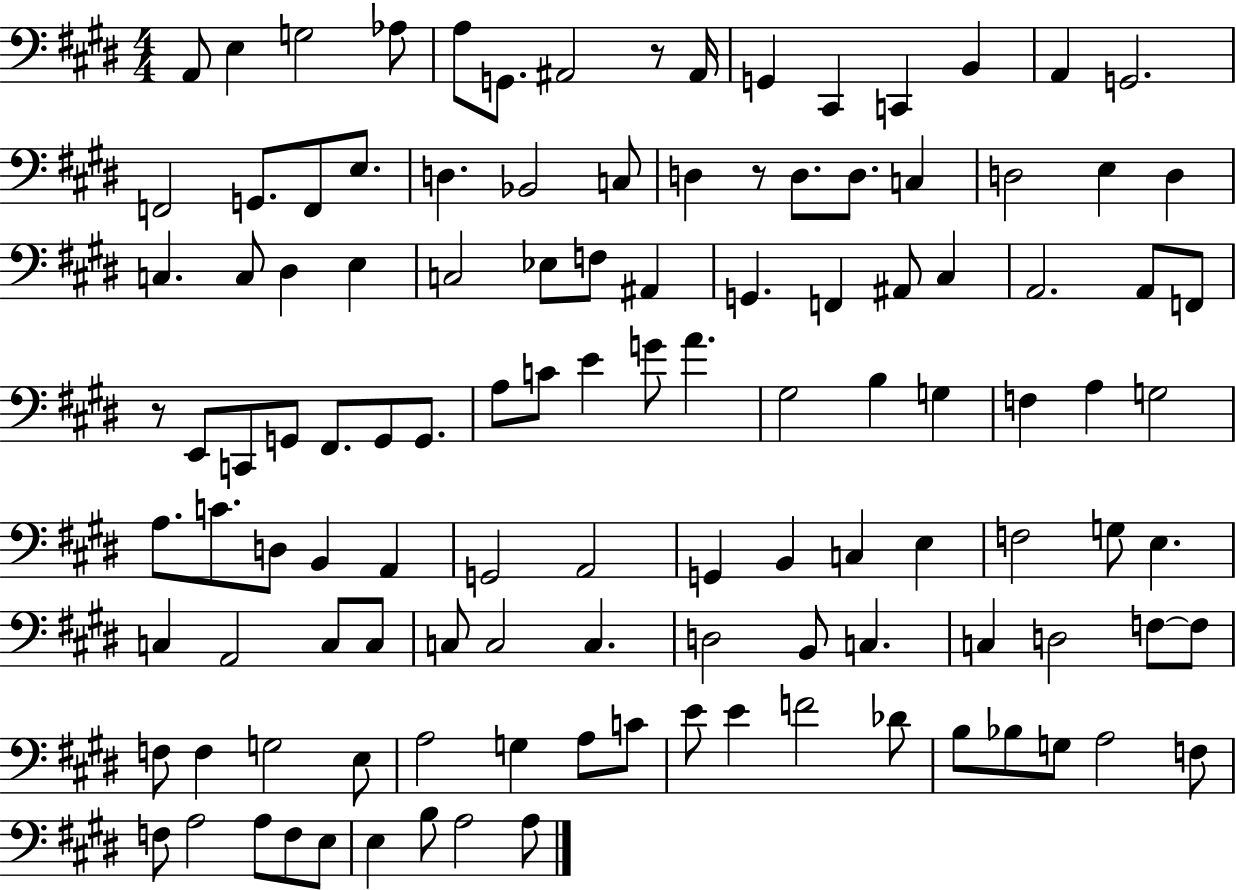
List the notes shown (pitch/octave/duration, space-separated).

A2/e E3/q G3/h Ab3/e A3/e G2/e. A#2/h R/e A#2/s G2/q C#2/q C2/q B2/q A2/q G2/h. F2/h G2/e. F2/e E3/e. D3/q. Bb2/h C3/e D3/q R/e D3/e. D3/e. C3/q D3/h E3/q D3/q C3/q. C3/e D#3/q E3/q C3/h Eb3/e F3/e A#2/q G2/q. F2/q A#2/e C#3/q A2/h. A2/e F2/e R/e E2/e C2/e G2/e F#2/e. G2/e G2/e. A3/e C4/e E4/q G4/e A4/q. G#3/h B3/q G3/q F3/q A3/q G3/h A3/e. C4/e. D3/e B2/q A2/q G2/h A2/h G2/q B2/q C3/q E3/q F3/h G3/e E3/q. C3/q A2/h C3/e C3/e C3/e C3/h C3/q. D3/h B2/e C3/q. C3/q D3/h F3/e F3/e F3/e F3/q G3/h E3/e A3/h G3/q A3/e C4/e E4/e E4/q F4/h Db4/e B3/e Bb3/e G3/e A3/h F3/e F3/e A3/h A3/e F3/e E3/e E3/q B3/e A3/h A3/e